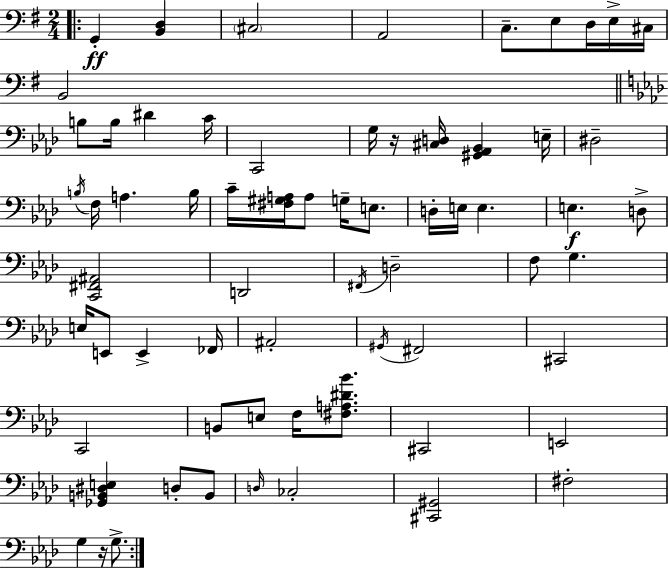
G2/q [B2,D3]/q C#3/h A2/h C3/e. E3/e D3/s E3/s C#3/s B2/h B3/e B3/s D#4/q C4/s C2/h G3/s R/s [C#3,D3]/s [G#2,Ab2,Bb2]/q E3/s D#3/h {B3/s} F3/s A3/q. B3/s C4/s [F#3,G#3,A3]/s A3/e G3/s E3/e. D3/s E3/s E3/q. E3/q. D3/e [C2,F#2,A#2]/h D2/h {F#2/s} D3/h F3/e G3/q. E3/s E2/e E2/q Fb2/s A#2/h {G#2/s} F#2/h C#2/h C2/h B2/e E3/e F3/s [F#3,A3,D#4,Bb4]/e. C#2/h E2/h [Gb2,B2,D#3,E3]/q D3/e B2/e {D3/s} Cb3/h [C#2,G#2]/h F#3/h G3/q R/s G3/e.